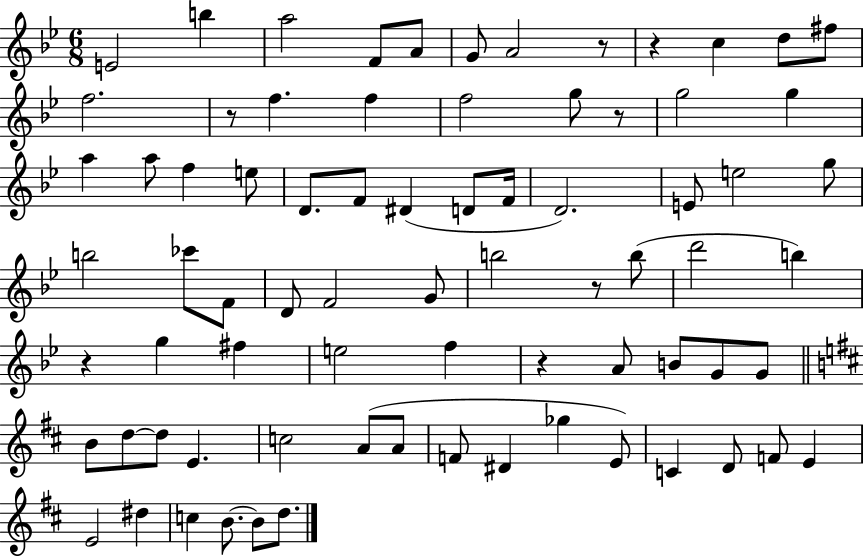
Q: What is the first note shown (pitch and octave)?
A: E4